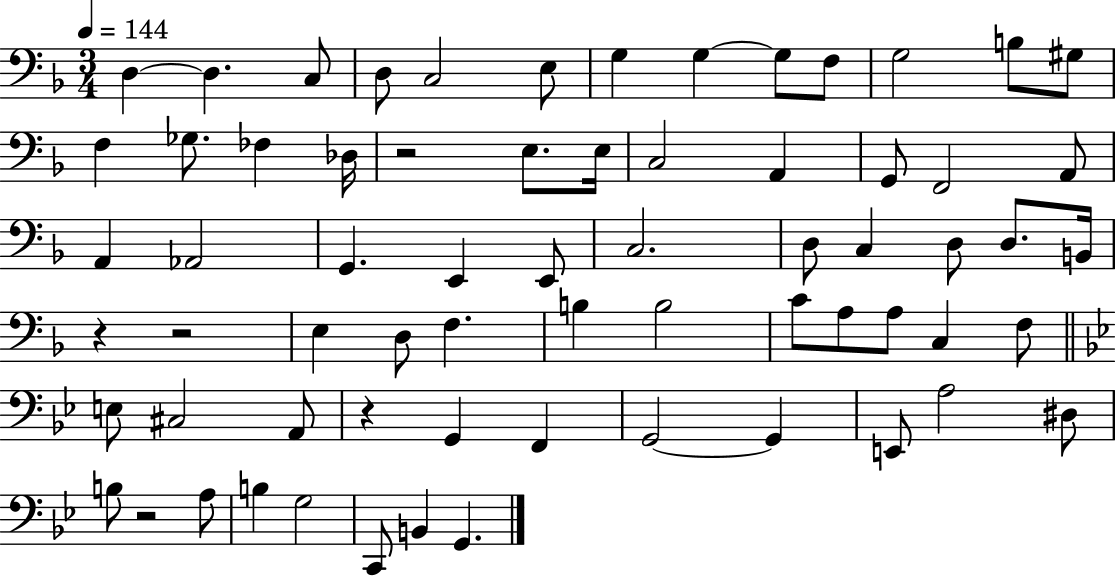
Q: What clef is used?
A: bass